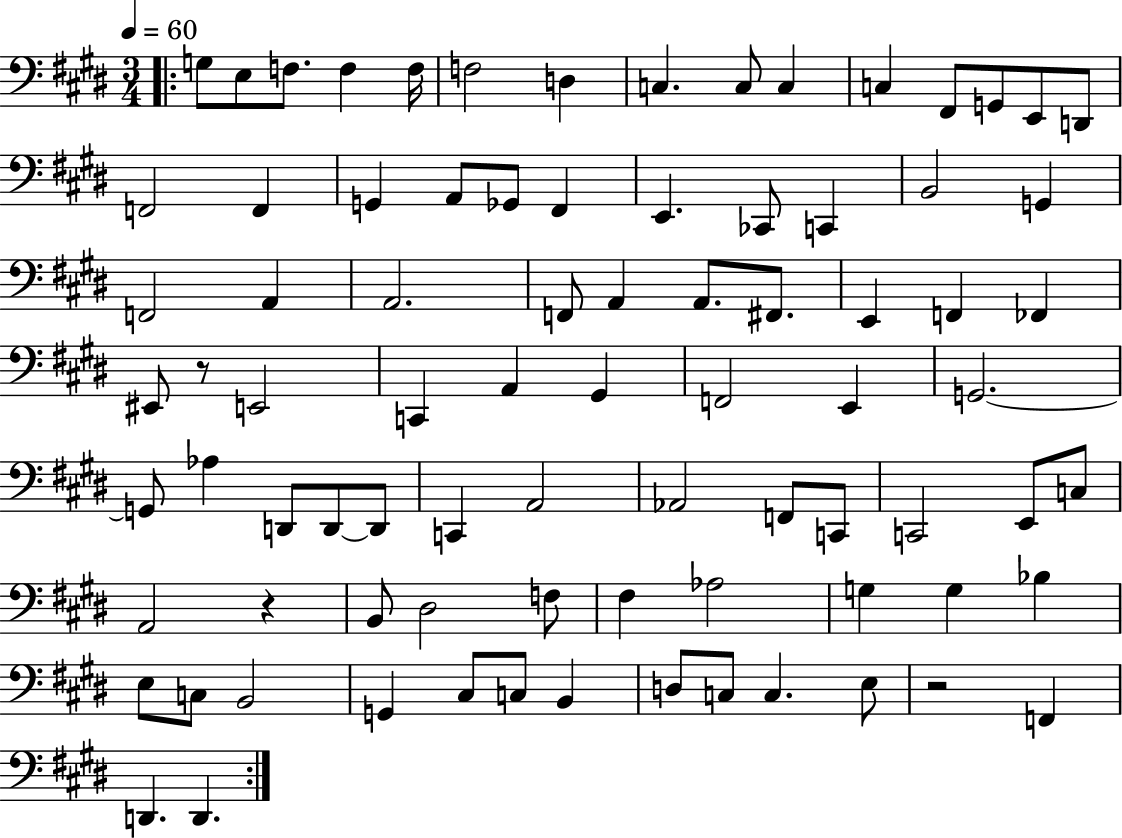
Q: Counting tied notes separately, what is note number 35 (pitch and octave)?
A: F2